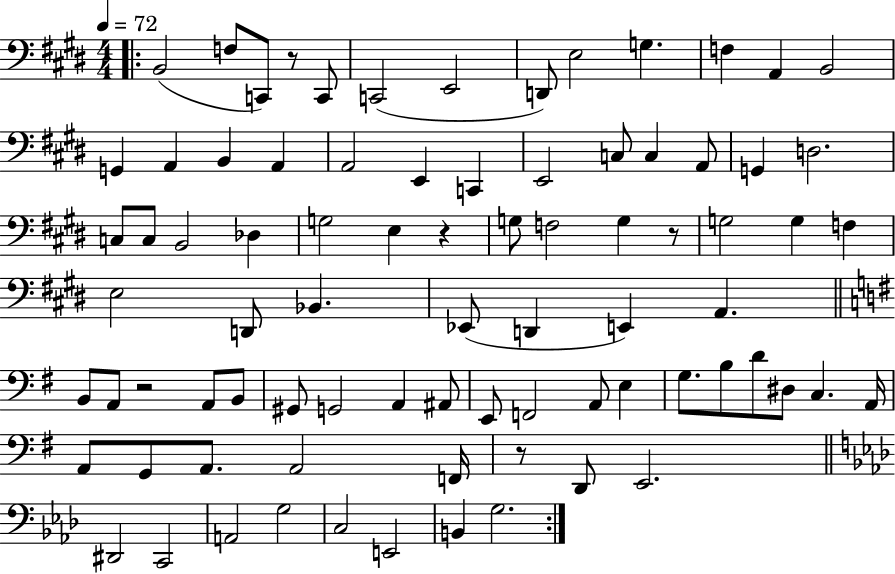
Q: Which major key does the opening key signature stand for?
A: E major